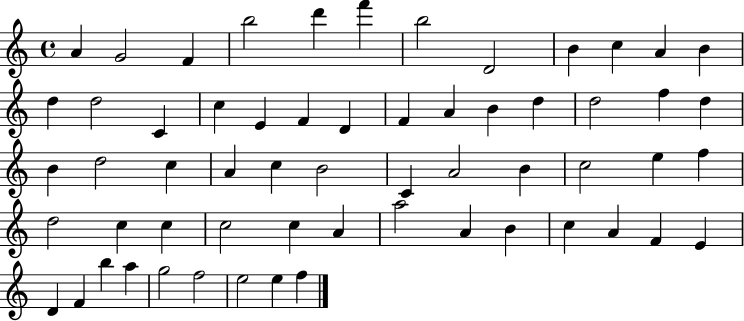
A4/q G4/h F4/q B5/h D6/q F6/q B5/h D4/h B4/q C5/q A4/q B4/q D5/q D5/h C4/q C5/q E4/q F4/q D4/q F4/q A4/q B4/q D5/q D5/h F5/q D5/q B4/q D5/h C5/q A4/q C5/q B4/h C4/q A4/h B4/q C5/h E5/q F5/q D5/h C5/q C5/q C5/h C5/q A4/q A5/h A4/q B4/q C5/q A4/q F4/q E4/q D4/q F4/q B5/q A5/q G5/h F5/h E5/h E5/q F5/q